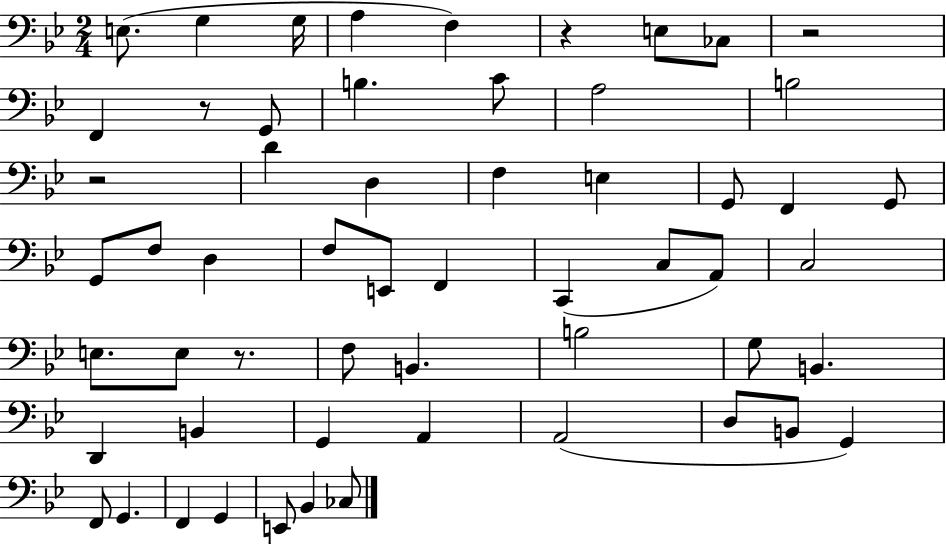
E3/e. G3/q G3/s A3/q F3/q R/q E3/e Cb3/e R/h F2/q R/e G2/e B3/q. C4/e A3/h B3/h R/h D4/q D3/q F3/q E3/q G2/e F2/q G2/e G2/e F3/e D3/q F3/e E2/e F2/q C2/q C3/e A2/e C3/h E3/e. E3/e R/e. F3/e B2/q. B3/h G3/e B2/q. D2/q B2/q G2/q A2/q A2/h D3/e B2/e G2/q F2/e G2/q. F2/q G2/q E2/e Bb2/q Cb3/e